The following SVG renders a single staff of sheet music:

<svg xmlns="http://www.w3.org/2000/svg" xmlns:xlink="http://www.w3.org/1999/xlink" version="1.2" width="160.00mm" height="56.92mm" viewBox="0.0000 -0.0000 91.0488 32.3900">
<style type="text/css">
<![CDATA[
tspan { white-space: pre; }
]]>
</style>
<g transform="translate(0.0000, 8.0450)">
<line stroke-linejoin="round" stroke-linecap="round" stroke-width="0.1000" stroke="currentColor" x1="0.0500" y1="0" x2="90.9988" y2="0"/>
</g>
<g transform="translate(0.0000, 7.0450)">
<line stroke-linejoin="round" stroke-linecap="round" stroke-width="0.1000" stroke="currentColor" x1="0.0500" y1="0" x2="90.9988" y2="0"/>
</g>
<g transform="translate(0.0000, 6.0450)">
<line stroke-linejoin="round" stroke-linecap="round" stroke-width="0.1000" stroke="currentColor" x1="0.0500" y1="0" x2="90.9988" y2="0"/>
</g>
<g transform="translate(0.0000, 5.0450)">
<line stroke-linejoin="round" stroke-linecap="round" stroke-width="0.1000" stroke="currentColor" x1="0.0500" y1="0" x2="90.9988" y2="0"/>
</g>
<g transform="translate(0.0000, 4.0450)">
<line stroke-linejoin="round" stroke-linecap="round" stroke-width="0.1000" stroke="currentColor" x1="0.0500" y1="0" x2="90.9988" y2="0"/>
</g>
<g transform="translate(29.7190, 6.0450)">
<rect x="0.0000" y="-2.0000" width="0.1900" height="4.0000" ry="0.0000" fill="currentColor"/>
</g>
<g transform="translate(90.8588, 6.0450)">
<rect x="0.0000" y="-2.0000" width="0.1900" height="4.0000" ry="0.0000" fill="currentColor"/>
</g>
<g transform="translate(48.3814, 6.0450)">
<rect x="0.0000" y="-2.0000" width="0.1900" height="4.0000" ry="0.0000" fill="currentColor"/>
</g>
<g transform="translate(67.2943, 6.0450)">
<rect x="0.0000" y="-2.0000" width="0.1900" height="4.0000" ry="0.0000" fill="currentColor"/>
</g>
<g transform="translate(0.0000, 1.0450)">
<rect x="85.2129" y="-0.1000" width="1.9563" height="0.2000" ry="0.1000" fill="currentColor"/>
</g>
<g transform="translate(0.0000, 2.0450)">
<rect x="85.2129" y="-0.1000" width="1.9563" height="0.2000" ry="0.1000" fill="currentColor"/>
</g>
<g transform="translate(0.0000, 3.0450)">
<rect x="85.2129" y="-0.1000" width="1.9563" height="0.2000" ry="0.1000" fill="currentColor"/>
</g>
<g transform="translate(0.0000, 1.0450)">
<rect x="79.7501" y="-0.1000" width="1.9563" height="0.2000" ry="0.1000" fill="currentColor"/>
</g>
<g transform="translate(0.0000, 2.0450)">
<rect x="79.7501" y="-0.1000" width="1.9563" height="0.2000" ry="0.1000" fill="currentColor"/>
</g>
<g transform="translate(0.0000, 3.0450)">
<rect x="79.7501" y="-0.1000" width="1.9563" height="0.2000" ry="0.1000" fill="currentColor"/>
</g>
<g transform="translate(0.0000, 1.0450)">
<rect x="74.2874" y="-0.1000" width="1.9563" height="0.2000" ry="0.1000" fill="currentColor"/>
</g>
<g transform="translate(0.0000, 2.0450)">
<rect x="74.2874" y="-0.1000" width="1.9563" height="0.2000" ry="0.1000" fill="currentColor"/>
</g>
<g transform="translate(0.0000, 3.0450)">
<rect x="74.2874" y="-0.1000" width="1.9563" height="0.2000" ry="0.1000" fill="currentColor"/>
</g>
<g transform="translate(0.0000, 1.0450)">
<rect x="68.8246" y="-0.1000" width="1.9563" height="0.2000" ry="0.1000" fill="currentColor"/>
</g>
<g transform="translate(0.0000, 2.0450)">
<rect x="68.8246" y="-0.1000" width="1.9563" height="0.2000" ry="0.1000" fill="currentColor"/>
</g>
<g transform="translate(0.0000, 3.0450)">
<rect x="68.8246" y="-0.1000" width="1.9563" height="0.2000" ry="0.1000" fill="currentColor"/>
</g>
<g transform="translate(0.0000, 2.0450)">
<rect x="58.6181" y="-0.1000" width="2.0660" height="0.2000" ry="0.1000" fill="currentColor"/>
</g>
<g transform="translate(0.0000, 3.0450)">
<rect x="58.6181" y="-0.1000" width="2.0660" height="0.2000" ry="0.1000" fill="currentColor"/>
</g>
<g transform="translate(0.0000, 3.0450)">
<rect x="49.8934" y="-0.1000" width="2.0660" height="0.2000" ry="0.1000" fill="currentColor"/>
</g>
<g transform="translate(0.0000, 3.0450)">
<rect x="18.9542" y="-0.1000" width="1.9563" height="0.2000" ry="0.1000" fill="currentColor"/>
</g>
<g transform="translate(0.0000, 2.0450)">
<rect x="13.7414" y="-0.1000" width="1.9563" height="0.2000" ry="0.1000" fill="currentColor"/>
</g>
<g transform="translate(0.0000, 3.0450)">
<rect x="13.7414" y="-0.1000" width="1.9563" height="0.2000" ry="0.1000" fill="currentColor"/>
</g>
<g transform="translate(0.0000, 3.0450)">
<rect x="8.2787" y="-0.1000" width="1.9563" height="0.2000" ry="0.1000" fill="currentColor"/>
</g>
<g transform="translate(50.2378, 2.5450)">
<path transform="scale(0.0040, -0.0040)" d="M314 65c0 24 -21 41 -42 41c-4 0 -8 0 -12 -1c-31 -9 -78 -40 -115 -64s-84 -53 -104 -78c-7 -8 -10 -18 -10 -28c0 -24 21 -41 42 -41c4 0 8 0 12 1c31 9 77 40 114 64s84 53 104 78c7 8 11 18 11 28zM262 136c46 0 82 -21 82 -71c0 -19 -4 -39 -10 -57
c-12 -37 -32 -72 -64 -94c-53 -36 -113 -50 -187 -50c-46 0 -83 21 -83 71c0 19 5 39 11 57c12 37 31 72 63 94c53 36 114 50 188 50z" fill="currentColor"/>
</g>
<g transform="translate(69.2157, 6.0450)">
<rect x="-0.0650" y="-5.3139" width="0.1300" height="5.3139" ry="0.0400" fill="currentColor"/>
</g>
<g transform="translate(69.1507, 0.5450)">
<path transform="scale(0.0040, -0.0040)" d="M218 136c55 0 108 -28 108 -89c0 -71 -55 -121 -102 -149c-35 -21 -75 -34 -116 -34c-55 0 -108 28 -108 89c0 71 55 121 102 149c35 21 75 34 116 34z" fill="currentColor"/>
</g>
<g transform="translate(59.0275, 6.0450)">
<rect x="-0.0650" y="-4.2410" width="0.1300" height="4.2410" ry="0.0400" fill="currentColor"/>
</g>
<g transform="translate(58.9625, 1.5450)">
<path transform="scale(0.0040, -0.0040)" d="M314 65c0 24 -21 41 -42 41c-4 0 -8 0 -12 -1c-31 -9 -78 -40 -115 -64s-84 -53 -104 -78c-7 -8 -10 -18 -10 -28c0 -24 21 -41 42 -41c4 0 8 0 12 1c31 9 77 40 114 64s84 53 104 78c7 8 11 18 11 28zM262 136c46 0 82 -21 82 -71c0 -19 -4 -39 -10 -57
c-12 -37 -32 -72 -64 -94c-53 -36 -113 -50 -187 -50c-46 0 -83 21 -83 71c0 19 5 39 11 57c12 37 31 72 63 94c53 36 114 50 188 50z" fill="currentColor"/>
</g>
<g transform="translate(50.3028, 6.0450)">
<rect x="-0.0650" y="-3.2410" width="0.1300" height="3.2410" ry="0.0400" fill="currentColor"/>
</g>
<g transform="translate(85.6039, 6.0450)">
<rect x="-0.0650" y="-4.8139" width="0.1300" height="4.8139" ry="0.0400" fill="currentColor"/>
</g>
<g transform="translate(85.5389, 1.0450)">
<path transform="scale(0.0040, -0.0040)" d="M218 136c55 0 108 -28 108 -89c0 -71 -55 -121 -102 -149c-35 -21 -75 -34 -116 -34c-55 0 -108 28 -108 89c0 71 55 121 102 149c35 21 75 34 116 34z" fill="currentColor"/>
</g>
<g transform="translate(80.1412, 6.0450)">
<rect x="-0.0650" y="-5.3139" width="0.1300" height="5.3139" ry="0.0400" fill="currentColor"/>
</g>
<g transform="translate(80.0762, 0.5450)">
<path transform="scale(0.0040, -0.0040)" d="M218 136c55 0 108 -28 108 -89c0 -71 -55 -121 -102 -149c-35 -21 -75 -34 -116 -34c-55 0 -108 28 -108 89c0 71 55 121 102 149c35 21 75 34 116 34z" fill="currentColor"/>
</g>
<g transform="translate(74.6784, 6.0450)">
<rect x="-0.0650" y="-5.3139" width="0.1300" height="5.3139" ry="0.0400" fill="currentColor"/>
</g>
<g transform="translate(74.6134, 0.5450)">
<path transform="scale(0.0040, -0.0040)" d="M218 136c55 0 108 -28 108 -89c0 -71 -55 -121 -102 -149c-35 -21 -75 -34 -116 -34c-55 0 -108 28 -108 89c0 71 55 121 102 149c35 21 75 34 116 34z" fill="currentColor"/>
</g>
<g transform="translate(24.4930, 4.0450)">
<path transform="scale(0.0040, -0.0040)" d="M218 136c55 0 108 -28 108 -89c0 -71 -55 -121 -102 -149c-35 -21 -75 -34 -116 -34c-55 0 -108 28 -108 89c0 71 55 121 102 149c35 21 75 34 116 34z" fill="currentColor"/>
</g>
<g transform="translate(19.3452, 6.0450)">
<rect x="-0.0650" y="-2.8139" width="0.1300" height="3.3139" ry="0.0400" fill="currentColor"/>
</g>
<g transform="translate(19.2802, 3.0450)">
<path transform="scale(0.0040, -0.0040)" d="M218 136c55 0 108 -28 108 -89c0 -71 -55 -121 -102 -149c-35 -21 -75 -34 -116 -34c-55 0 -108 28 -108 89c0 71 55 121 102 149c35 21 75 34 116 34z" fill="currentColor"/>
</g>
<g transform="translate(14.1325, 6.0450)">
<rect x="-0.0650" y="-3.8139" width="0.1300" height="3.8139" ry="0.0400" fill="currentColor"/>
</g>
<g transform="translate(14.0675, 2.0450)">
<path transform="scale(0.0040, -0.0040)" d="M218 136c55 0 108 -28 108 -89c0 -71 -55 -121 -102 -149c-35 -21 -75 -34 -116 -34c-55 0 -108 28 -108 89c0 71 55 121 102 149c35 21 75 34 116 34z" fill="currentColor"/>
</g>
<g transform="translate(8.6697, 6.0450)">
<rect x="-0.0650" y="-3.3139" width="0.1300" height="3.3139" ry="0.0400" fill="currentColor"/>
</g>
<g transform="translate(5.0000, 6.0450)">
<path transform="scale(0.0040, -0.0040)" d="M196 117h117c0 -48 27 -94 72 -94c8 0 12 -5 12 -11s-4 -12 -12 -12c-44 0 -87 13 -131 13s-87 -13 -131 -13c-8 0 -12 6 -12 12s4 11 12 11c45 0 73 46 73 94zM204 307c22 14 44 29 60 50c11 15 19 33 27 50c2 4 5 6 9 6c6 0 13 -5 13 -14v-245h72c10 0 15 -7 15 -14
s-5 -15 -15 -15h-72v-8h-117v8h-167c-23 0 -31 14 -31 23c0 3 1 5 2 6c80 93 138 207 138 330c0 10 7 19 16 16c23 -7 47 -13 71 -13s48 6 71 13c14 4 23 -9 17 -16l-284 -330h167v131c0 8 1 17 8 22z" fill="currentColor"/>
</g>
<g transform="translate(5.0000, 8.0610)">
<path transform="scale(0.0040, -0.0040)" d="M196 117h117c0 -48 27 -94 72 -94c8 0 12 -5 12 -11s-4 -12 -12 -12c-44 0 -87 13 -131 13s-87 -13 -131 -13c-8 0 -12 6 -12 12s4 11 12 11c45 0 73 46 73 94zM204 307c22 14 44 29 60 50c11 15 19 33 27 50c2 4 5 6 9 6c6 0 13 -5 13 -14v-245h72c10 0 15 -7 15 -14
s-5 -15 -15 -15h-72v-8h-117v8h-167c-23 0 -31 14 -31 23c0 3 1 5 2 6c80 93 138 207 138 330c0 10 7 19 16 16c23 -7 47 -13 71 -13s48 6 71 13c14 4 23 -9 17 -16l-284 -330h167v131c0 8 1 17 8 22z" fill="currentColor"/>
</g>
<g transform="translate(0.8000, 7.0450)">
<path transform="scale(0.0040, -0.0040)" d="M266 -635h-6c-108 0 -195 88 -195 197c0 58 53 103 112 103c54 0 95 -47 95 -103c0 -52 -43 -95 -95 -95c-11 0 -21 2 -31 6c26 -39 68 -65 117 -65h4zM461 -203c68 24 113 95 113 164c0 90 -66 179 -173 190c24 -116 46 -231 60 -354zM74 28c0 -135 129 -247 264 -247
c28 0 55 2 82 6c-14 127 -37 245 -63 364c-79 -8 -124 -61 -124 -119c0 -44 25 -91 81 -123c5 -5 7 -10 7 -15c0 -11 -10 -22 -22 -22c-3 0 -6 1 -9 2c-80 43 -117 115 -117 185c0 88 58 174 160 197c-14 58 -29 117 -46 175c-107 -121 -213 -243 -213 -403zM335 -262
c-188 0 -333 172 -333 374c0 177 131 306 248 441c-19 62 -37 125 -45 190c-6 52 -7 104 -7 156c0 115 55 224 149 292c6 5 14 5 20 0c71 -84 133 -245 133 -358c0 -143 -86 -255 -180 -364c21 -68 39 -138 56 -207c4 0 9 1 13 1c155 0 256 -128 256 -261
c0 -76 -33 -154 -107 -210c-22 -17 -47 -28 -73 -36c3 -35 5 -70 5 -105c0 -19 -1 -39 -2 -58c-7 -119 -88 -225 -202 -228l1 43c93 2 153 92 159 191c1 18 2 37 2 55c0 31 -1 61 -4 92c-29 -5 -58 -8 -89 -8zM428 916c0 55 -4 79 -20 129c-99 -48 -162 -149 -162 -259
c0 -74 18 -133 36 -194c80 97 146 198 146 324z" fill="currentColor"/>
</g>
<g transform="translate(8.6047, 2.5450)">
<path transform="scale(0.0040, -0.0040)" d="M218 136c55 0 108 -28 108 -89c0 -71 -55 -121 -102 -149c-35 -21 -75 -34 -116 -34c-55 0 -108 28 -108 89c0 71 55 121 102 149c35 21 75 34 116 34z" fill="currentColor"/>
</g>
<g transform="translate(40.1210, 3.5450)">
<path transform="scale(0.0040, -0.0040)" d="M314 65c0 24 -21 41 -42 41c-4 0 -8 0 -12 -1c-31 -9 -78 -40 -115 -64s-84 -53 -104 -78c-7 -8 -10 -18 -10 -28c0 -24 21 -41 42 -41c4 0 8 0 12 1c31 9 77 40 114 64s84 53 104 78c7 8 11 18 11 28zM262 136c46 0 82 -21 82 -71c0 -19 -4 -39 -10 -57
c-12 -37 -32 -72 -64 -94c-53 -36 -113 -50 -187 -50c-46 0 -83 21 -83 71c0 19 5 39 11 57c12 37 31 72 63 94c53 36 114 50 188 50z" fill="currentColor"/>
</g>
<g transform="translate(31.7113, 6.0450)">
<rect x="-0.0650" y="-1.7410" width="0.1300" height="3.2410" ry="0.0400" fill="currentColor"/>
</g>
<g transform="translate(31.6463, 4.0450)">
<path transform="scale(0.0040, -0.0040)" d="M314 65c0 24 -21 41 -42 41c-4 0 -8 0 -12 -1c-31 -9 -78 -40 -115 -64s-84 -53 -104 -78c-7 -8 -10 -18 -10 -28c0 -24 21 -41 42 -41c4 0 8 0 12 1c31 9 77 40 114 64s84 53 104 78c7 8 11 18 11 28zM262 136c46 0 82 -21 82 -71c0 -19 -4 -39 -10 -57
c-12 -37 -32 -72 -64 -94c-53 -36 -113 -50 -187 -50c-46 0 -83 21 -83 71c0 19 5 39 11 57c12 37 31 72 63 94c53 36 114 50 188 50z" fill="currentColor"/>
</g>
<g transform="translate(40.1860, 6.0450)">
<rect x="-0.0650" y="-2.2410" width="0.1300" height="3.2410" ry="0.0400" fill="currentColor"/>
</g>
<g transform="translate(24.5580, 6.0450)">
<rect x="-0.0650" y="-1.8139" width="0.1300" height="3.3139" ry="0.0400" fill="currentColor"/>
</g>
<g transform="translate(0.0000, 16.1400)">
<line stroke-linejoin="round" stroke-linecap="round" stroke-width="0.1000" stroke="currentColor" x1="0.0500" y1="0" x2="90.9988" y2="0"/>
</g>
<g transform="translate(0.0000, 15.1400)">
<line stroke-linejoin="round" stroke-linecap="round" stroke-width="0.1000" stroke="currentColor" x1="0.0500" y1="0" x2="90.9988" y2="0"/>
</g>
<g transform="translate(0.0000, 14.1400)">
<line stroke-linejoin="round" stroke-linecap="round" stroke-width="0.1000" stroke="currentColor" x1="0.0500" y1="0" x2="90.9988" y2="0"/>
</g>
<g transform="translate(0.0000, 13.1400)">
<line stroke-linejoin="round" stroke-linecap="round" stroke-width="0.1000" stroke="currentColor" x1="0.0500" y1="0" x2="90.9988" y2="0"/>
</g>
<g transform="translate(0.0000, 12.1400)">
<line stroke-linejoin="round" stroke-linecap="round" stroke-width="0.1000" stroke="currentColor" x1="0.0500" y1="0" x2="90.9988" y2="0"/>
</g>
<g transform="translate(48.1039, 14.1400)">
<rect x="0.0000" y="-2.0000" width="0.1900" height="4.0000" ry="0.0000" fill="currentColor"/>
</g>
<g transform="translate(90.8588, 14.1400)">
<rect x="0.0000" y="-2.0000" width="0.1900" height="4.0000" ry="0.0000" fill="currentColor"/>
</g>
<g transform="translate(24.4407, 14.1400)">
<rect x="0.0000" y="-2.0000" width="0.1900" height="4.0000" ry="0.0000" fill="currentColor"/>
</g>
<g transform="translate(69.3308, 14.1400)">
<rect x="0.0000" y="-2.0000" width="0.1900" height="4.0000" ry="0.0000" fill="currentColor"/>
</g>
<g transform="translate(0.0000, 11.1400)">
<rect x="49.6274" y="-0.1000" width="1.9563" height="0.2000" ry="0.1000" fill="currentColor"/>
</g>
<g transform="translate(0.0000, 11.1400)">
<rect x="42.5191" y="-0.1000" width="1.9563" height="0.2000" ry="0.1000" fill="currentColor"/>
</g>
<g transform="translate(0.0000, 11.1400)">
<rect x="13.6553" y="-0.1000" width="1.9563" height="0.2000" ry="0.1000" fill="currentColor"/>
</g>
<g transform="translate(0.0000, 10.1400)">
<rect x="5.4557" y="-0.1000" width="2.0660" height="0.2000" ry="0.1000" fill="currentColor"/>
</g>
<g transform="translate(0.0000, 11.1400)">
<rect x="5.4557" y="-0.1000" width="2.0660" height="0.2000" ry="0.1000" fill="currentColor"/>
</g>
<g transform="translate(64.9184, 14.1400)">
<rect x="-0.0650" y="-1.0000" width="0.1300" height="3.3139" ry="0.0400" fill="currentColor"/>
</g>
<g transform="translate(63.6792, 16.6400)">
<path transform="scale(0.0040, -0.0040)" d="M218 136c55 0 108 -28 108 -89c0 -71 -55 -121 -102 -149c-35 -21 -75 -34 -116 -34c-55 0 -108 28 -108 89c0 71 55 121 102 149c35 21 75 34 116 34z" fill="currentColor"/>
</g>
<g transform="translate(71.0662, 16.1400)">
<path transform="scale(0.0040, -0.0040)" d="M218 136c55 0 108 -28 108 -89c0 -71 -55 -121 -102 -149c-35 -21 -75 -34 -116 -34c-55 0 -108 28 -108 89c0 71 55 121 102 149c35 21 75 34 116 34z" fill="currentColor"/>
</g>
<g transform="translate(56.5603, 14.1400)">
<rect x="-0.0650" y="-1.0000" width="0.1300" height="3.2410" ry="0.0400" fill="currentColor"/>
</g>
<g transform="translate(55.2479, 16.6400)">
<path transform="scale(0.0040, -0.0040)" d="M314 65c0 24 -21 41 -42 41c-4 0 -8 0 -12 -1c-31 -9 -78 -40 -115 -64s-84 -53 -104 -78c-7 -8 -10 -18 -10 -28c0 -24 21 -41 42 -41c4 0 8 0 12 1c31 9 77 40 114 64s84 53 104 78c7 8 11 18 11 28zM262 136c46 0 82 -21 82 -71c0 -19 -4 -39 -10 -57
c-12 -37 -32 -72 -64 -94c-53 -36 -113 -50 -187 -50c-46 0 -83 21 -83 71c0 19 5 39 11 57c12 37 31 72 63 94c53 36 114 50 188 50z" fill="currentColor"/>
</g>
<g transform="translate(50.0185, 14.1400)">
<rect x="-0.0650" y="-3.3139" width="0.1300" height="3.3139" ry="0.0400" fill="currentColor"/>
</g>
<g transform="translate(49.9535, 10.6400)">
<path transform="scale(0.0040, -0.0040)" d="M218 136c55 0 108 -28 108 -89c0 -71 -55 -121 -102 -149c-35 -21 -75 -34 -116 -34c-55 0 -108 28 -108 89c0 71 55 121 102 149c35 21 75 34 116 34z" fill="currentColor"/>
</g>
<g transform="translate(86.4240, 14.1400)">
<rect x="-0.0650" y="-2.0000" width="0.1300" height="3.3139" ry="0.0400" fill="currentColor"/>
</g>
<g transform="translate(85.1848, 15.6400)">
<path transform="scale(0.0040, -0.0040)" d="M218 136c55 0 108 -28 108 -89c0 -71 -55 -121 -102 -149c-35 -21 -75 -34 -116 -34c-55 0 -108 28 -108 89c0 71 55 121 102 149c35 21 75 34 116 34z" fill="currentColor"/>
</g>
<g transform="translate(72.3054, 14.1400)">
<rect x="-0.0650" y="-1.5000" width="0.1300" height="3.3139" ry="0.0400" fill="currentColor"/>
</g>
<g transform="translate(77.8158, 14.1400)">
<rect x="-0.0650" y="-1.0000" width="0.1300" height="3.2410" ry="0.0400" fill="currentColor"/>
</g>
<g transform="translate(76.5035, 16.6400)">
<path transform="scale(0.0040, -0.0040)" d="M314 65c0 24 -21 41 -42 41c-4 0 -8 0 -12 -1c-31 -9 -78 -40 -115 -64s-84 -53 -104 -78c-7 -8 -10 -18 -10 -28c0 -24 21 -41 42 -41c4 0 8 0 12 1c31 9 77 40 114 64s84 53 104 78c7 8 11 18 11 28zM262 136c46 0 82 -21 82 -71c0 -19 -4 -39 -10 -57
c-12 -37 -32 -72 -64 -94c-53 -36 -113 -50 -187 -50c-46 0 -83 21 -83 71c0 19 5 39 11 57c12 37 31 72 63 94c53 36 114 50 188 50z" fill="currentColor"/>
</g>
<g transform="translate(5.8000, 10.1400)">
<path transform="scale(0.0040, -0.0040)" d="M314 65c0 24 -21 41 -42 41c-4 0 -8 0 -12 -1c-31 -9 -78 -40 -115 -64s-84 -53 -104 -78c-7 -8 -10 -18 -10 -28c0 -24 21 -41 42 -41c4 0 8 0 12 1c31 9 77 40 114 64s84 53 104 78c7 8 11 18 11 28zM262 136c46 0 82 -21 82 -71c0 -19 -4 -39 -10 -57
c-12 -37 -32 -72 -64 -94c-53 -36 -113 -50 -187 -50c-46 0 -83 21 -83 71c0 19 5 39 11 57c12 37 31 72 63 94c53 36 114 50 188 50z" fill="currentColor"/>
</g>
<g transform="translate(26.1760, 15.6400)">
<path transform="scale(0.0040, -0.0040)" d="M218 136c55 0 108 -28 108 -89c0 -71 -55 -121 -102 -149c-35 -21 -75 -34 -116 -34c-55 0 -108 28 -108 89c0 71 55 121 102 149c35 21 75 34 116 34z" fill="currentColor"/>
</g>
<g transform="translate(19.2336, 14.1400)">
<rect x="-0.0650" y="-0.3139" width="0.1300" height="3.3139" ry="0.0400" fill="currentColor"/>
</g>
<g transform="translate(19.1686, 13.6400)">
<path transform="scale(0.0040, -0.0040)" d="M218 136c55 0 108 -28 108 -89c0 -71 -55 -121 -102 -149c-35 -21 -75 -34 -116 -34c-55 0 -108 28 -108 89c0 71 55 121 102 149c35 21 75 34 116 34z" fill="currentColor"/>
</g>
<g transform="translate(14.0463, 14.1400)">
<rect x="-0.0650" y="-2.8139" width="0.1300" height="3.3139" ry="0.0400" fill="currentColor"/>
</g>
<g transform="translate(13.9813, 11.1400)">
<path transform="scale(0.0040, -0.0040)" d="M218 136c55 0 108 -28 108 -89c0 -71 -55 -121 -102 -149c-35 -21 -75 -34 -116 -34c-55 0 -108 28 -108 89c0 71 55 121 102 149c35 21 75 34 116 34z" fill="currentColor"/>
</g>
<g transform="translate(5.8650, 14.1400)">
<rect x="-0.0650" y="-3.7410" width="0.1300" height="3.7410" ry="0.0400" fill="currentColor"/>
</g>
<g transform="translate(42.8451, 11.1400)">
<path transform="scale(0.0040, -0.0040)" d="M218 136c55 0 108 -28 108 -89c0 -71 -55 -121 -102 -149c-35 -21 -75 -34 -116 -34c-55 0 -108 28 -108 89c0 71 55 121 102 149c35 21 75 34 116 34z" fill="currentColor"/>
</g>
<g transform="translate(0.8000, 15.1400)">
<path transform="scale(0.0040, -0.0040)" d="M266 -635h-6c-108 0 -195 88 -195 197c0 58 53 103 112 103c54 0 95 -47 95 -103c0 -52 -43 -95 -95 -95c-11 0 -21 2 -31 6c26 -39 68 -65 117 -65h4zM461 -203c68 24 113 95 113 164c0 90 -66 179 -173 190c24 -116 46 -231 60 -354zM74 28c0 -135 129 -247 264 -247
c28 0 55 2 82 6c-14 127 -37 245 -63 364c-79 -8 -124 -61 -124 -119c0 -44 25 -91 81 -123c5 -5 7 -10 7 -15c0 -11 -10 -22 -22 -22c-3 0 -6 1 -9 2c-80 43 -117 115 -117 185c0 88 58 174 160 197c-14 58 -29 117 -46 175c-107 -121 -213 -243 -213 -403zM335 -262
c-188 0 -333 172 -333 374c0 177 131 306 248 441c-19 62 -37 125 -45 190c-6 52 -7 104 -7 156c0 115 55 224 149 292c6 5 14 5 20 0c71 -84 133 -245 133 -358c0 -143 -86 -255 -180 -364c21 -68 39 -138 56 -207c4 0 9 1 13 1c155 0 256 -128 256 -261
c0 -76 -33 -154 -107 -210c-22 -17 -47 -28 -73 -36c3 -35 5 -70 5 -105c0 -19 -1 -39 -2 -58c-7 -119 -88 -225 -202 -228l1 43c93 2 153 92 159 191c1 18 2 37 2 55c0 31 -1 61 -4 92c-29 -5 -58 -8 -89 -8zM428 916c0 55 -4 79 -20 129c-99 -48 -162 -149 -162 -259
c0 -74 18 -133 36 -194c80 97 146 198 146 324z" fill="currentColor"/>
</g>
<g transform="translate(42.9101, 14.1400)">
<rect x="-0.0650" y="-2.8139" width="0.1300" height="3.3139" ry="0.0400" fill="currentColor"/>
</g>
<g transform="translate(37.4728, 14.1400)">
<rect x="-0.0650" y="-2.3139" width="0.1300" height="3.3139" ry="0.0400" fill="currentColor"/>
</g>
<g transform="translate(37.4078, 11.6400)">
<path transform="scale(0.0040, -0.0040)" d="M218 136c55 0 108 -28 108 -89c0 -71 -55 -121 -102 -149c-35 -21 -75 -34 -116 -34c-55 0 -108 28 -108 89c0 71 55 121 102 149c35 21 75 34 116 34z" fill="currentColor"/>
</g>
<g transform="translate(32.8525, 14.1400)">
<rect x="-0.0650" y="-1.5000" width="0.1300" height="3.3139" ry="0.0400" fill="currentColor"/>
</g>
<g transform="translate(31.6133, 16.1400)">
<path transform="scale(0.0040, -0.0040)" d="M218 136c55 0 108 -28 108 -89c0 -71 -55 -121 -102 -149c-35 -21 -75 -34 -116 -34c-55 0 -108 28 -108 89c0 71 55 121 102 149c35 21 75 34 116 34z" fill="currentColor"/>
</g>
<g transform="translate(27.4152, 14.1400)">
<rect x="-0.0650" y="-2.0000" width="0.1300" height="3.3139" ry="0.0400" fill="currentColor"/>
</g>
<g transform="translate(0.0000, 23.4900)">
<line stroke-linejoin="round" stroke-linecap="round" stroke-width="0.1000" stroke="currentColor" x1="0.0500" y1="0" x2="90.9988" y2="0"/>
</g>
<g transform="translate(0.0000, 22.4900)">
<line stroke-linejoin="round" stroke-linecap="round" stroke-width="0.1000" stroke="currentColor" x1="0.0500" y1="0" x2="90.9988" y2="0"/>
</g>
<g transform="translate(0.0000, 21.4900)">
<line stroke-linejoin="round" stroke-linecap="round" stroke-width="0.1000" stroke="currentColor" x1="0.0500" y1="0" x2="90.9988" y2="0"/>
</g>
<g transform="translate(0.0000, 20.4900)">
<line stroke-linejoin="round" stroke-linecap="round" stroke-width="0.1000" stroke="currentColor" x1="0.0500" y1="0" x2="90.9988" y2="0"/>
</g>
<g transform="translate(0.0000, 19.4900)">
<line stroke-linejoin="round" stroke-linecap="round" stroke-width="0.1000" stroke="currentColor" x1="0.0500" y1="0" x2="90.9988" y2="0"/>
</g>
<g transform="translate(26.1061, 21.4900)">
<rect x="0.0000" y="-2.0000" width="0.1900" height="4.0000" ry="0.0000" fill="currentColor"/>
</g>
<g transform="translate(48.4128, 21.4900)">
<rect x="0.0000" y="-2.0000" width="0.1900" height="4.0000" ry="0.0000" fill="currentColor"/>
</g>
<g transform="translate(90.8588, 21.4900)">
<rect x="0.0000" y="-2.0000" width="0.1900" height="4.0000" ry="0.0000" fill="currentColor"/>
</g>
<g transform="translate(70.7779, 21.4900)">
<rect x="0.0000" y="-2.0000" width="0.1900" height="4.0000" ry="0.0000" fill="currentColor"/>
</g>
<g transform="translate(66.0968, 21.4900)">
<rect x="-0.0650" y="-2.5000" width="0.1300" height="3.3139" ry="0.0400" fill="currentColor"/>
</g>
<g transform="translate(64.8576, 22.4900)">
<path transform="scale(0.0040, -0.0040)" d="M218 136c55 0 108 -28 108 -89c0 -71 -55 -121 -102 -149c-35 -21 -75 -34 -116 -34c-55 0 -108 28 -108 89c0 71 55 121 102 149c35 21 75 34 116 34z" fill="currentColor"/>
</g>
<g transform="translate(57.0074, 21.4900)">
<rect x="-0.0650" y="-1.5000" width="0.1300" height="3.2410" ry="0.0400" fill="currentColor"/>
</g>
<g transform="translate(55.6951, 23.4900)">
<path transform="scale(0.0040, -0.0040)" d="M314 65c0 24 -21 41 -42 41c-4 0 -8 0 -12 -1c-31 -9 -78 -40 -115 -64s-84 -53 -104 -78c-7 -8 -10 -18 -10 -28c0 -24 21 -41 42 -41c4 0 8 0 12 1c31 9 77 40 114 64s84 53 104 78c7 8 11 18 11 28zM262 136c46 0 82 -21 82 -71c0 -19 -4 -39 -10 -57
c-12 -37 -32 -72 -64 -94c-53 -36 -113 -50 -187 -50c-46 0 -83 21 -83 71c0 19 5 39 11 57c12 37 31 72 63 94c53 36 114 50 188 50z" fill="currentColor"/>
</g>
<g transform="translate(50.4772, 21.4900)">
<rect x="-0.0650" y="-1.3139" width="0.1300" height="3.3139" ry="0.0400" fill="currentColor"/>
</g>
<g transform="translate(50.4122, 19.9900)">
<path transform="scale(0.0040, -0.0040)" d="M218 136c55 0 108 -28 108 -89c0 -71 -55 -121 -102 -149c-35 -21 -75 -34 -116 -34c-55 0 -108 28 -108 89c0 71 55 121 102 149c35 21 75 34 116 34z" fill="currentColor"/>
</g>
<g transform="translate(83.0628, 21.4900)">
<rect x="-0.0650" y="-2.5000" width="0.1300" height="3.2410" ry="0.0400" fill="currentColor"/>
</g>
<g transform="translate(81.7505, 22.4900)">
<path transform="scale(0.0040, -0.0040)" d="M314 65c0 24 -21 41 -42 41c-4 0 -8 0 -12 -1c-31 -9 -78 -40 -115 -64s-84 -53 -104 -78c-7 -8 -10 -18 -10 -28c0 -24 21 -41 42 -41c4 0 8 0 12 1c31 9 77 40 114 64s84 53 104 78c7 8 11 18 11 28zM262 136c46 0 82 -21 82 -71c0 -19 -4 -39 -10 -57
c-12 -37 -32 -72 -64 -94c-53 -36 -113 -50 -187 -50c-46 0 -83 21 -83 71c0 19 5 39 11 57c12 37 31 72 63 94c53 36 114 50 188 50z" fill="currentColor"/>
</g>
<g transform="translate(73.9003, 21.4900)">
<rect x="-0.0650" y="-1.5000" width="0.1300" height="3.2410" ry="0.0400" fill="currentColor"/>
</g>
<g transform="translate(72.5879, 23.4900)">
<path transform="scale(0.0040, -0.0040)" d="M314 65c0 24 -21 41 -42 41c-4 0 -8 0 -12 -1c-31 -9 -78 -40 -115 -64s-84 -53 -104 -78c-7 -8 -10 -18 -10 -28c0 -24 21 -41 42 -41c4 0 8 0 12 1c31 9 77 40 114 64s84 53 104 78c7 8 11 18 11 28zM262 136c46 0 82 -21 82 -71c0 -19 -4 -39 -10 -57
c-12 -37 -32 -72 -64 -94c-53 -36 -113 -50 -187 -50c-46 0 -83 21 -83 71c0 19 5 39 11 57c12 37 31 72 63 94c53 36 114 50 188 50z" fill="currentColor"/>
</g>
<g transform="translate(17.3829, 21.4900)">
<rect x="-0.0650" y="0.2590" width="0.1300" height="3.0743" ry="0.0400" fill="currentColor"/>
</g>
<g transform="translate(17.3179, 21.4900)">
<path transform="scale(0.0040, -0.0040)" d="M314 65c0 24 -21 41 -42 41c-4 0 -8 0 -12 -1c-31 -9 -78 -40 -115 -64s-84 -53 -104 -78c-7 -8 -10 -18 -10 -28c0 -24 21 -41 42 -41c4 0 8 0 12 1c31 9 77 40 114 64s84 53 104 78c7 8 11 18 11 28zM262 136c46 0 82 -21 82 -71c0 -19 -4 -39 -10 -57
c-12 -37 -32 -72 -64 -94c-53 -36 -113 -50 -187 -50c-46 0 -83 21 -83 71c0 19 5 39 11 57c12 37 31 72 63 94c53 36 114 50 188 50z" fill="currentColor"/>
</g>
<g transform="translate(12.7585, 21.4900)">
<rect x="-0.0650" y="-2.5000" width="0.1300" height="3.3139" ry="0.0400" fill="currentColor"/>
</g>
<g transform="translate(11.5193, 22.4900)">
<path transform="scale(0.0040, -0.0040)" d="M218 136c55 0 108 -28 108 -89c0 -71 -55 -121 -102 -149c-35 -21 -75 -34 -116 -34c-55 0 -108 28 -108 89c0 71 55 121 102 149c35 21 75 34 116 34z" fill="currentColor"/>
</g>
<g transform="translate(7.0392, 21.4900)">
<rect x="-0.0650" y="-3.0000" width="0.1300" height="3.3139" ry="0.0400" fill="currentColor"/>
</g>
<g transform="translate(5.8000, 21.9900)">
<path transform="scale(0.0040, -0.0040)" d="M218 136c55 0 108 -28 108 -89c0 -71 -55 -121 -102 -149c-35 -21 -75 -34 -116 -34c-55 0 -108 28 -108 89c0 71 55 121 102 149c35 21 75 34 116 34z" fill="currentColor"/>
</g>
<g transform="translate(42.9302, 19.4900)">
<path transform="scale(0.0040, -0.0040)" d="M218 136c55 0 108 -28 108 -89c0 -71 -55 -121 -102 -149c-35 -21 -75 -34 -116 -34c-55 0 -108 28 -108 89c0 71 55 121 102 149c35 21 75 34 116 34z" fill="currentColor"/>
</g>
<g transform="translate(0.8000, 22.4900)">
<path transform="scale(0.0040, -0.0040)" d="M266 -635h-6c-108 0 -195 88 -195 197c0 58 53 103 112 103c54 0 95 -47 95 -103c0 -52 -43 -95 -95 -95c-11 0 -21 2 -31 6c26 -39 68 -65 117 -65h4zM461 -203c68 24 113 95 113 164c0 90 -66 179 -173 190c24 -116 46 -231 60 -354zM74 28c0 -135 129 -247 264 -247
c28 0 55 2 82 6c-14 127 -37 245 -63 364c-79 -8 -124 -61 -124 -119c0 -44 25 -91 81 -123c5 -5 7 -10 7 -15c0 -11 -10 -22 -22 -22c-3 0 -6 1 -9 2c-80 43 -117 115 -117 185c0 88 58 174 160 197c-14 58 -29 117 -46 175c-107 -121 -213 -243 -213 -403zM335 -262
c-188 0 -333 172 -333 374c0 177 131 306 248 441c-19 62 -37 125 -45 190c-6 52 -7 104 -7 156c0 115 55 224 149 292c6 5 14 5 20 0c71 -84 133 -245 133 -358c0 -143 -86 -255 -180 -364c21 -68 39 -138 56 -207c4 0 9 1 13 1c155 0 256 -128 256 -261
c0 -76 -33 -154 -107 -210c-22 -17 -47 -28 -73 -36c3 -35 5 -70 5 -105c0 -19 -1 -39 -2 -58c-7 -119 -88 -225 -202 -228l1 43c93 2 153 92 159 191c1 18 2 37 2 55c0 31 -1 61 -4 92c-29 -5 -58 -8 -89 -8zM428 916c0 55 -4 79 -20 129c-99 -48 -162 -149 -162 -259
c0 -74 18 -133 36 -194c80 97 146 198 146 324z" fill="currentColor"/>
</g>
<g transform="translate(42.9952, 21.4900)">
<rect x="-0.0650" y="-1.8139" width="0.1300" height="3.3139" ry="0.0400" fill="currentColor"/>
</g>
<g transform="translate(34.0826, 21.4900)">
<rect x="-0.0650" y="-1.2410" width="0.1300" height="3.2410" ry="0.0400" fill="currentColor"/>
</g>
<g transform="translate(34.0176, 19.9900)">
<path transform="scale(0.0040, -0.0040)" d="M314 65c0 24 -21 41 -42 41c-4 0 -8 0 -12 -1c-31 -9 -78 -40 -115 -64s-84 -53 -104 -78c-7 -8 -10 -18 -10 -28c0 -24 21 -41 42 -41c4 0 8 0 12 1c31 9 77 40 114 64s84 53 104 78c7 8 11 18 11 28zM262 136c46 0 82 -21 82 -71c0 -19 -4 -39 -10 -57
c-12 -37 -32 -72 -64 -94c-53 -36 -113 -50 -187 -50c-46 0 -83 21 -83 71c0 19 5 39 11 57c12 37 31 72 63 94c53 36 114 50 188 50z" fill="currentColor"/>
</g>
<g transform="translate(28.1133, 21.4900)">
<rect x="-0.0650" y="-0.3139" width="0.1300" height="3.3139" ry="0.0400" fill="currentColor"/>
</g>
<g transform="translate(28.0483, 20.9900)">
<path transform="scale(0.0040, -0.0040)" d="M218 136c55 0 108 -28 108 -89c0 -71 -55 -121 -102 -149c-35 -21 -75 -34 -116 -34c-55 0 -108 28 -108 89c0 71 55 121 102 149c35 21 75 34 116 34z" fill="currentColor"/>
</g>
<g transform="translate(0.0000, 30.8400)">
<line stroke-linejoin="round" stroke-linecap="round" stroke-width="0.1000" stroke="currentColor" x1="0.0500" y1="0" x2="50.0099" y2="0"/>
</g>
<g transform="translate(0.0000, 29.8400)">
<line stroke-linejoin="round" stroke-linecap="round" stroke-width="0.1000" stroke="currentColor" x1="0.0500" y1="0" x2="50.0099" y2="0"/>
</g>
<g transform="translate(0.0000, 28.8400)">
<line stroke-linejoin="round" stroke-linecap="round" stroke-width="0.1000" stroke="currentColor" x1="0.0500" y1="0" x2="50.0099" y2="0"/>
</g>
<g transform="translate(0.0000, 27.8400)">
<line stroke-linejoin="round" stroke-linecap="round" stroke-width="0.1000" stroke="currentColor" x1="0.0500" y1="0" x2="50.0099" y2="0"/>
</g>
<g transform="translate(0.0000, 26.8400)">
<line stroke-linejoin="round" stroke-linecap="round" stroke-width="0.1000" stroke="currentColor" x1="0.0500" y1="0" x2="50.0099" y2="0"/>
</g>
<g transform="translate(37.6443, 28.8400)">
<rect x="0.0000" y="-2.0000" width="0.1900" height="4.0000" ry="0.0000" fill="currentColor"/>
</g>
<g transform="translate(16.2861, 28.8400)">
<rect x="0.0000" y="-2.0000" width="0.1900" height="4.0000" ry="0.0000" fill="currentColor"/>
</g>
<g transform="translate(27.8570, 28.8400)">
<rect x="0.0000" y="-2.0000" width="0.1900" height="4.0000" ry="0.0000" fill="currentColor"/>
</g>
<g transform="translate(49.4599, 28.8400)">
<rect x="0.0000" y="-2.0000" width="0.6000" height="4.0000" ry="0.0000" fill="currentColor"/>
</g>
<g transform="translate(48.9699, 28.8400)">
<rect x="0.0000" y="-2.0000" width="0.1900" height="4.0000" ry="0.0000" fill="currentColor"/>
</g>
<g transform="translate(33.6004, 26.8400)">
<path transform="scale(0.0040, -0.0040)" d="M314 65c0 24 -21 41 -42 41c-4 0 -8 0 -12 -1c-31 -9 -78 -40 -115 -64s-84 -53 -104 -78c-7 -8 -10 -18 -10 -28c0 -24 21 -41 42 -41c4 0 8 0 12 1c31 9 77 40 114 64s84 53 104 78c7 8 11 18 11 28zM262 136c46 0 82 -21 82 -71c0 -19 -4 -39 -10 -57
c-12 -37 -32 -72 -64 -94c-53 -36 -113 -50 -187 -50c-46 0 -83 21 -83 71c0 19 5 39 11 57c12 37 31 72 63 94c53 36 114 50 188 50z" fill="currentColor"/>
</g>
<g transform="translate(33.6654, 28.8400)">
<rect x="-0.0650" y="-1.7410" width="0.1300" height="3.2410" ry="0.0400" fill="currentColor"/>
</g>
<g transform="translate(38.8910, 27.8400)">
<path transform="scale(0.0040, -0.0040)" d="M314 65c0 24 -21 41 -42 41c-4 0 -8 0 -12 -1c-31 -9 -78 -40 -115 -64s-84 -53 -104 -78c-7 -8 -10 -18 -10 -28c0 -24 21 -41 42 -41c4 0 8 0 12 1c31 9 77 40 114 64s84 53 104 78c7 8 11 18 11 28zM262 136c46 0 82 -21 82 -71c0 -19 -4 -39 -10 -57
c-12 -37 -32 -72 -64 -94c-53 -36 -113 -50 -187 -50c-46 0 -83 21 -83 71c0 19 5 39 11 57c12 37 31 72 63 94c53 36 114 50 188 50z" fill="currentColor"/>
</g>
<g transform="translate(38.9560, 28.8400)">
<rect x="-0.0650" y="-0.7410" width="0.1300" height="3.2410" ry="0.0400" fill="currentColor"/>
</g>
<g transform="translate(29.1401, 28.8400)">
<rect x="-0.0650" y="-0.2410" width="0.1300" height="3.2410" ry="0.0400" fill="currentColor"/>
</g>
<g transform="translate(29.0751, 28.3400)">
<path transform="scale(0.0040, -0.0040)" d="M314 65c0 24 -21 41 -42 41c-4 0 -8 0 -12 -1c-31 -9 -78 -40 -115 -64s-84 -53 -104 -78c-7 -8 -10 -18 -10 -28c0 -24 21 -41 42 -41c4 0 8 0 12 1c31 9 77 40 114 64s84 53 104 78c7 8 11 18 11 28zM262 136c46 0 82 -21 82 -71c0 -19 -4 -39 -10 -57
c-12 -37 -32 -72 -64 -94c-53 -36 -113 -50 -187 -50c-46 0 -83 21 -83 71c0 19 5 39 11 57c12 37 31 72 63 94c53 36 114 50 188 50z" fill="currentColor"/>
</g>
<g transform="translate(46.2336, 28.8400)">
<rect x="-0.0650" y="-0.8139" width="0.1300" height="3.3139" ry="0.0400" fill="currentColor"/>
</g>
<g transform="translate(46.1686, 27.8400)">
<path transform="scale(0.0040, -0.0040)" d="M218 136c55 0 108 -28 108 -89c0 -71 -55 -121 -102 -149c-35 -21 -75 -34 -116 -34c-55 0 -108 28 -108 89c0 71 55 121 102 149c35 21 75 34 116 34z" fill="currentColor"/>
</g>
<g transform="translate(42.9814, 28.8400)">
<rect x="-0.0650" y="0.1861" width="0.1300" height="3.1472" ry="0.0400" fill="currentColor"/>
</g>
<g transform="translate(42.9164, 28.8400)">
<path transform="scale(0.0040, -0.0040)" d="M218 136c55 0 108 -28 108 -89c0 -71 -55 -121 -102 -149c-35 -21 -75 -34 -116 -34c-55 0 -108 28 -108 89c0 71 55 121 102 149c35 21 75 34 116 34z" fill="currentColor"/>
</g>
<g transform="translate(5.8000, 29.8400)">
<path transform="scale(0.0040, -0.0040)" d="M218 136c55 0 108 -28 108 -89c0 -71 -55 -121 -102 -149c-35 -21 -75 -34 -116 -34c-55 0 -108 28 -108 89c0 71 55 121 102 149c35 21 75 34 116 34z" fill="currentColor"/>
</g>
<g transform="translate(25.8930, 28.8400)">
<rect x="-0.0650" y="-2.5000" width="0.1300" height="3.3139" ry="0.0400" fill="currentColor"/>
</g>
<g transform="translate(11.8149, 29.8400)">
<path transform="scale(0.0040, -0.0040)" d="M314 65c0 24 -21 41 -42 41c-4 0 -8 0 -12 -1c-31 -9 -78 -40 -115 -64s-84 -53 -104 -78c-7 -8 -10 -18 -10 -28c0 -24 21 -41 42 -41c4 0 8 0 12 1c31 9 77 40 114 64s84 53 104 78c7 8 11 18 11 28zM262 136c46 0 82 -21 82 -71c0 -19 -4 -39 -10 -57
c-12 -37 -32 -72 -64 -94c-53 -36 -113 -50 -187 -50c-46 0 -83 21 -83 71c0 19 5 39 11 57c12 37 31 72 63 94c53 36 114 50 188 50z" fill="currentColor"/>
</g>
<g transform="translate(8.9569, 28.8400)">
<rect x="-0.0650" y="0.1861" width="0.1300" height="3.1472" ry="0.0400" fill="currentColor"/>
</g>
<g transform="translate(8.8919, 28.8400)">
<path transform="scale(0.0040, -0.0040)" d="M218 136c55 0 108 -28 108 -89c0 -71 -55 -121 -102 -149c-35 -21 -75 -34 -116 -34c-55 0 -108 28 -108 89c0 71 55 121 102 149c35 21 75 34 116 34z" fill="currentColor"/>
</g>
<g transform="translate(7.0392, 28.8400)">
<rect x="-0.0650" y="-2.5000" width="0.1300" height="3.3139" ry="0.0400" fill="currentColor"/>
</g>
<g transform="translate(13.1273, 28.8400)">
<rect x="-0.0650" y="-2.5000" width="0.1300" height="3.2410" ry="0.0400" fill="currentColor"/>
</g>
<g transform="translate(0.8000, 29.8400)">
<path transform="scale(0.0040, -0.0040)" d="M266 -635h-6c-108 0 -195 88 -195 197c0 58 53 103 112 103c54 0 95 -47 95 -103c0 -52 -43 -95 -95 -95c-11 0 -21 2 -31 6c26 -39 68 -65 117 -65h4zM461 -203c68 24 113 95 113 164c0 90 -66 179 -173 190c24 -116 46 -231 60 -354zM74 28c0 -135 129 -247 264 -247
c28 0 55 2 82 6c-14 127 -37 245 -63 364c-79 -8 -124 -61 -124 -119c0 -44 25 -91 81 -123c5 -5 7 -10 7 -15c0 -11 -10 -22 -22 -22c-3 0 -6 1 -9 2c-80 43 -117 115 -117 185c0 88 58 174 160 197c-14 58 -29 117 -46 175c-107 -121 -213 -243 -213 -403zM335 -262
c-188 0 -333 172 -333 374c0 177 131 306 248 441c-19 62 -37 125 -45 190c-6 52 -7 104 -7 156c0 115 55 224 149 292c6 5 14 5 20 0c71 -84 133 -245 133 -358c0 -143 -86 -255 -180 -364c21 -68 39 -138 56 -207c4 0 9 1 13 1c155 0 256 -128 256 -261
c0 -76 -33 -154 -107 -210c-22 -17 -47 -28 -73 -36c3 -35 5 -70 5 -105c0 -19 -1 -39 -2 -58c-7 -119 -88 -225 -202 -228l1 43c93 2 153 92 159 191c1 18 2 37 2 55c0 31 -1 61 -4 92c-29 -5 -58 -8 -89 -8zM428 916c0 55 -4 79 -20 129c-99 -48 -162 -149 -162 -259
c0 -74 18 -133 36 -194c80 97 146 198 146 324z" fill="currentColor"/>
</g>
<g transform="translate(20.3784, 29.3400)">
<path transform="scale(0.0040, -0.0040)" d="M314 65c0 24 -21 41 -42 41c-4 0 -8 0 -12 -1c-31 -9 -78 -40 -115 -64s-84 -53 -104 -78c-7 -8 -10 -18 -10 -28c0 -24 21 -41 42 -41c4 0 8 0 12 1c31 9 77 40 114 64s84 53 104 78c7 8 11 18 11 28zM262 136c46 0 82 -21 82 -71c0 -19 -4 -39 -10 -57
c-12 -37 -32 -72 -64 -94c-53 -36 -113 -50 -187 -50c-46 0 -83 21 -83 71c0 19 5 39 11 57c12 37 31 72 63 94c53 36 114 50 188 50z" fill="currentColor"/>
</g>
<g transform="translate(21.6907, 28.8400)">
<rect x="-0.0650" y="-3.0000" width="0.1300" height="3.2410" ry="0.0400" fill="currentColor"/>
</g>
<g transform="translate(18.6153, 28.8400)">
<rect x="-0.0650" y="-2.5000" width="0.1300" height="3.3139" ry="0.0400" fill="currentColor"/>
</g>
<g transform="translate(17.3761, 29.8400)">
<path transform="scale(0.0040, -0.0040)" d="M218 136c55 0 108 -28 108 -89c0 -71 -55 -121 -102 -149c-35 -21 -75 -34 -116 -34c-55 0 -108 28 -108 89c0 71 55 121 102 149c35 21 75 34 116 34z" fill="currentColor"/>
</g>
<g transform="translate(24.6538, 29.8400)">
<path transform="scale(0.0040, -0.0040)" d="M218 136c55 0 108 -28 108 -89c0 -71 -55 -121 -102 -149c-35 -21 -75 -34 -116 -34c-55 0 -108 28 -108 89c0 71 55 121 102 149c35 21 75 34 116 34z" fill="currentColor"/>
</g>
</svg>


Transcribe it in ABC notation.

X:1
T:
M:4/4
L:1/8
K:C
b2 c'2 a2 f2 | f4 g4 | b4 d'4 | f'2 f'2 f'2 e'2 |
c'4 a2 c2 | F2 E2 g2 a2 | b2 D4 D2 | E2 D4 F2 |
A2 G2 B4 | c2 e4 f2 | e2 E4 G2 | E4 G4 |
G2 B2 G4 | G2 A4 G2 | c4 f4 | d4 B2 d2 |]